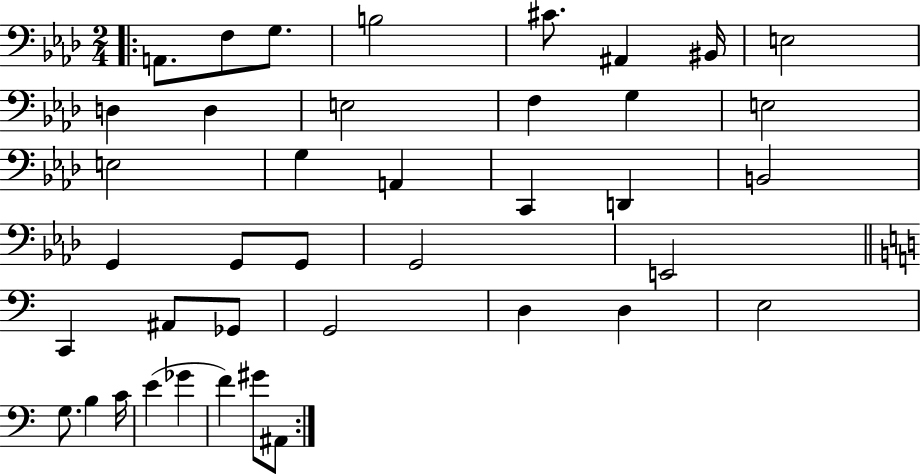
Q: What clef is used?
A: bass